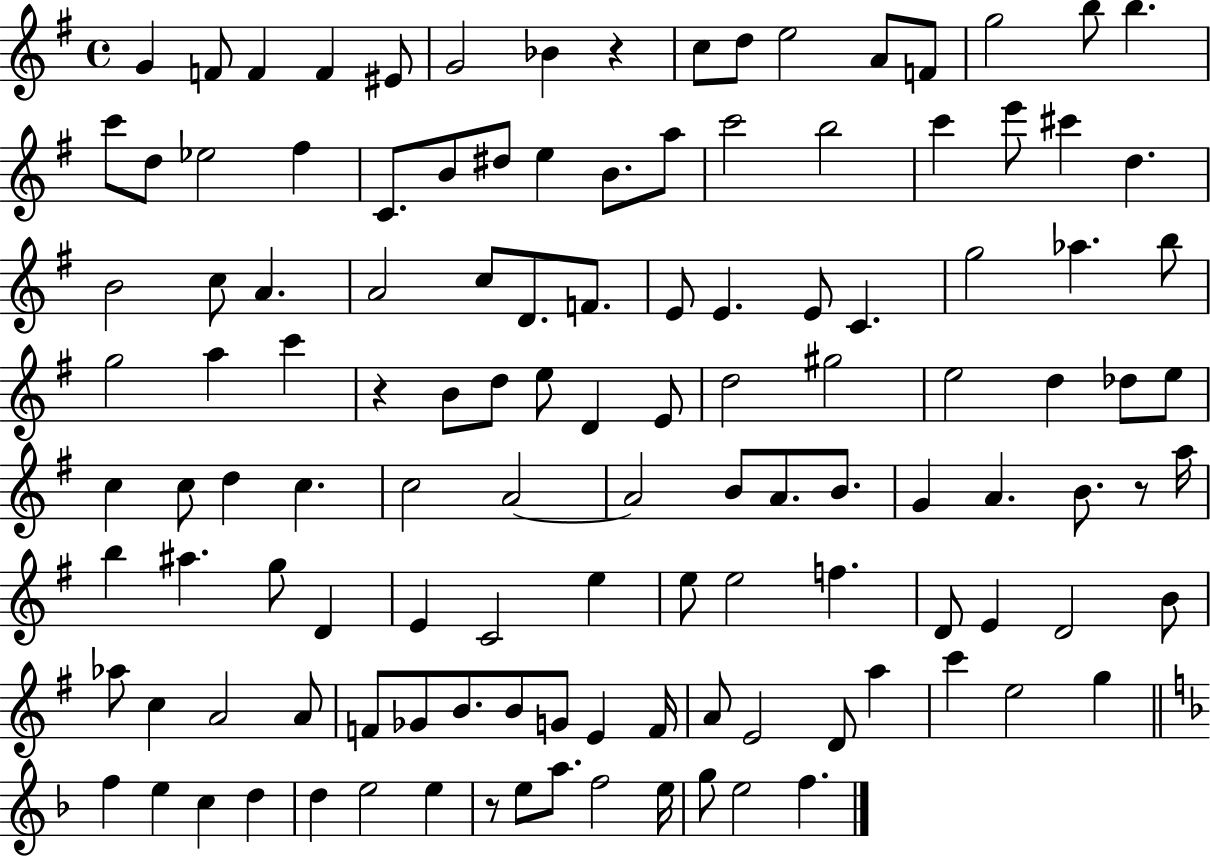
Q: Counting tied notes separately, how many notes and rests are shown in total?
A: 123